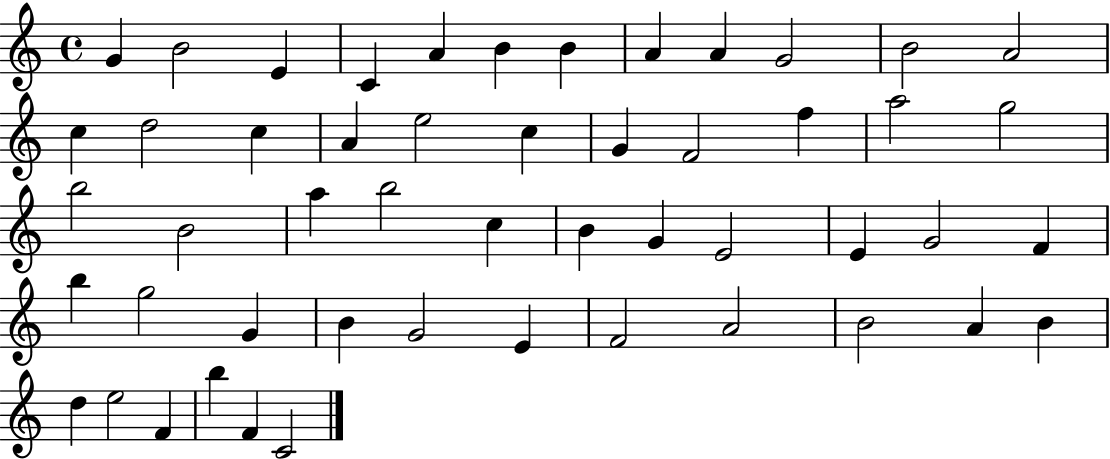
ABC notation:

X:1
T:
M:C
L:1/8
K:C
G2 B4 E2 | C2 A2 B2 B2 | A2 A2 G4 | B4 A4 |
c2 d4 c2 | A2 e4 c2 | G2 F4 f2 | a4 g4 |
b4 B4 | a2 b4 c2 | B2 G2 E4 | E2 G4 F2 |
b2 g4 G2 | B2 G4 E2 | F4 A4 | B4 A2 B2 |
d2 e4 F2 | b2 F2 C4 |]